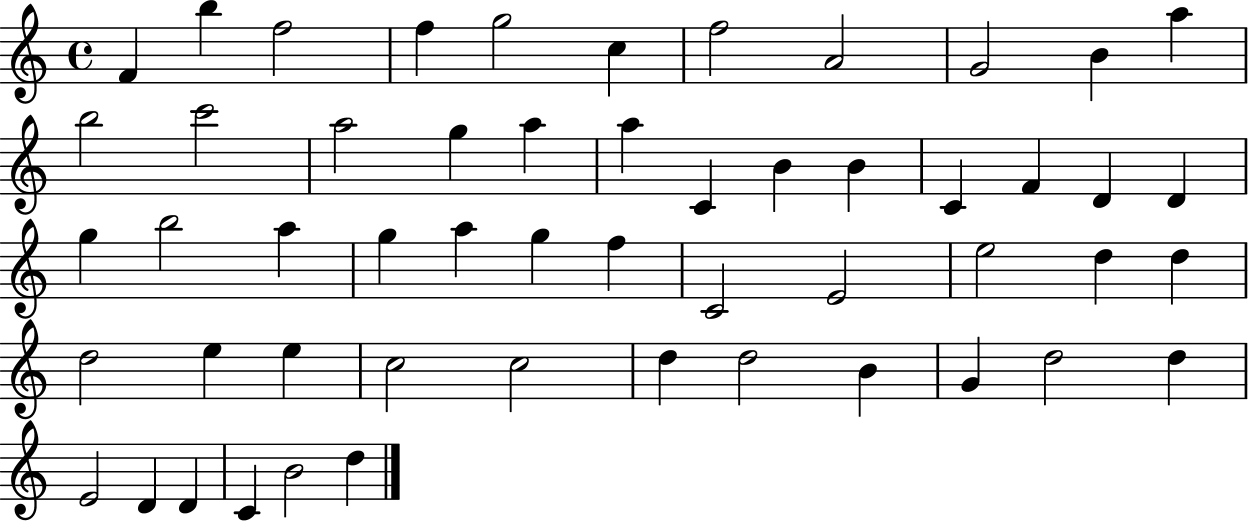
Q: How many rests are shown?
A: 0